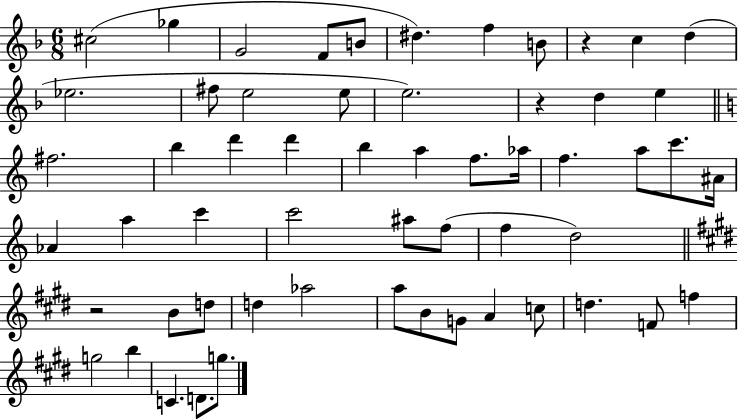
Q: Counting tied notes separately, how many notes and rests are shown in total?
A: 57